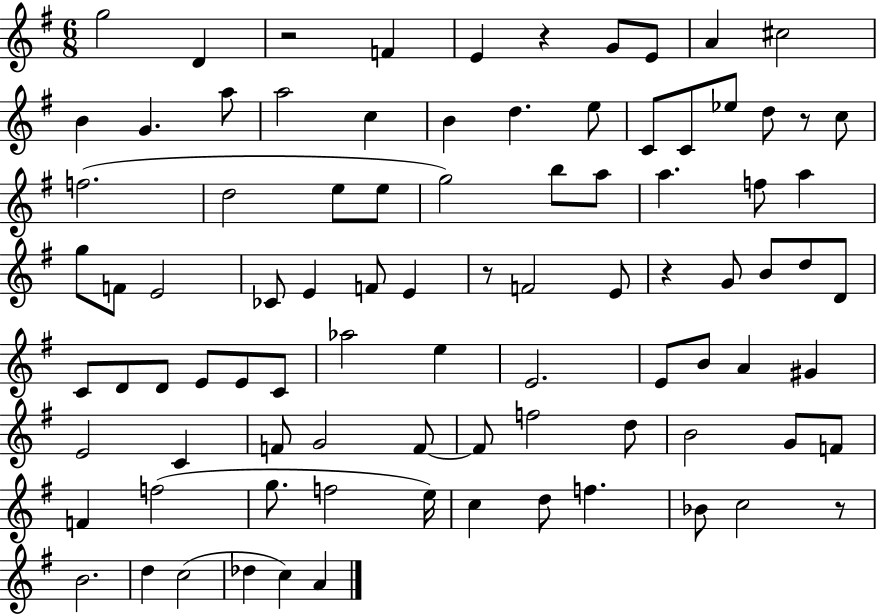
G5/h D4/q R/h F4/q E4/q R/q G4/e E4/e A4/q C#5/h B4/q G4/q. A5/e A5/h C5/q B4/q D5/q. E5/e C4/e C4/e Eb5/e D5/e R/e C5/e F5/h. D5/h E5/e E5/e G5/h B5/e A5/e A5/q. F5/e A5/q G5/e F4/e E4/h Cb4/e E4/q F4/e E4/q R/e F4/h E4/e R/q G4/e B4/e D5/e D4/e C4/e D4/e D4/e E4/e E4/e C4/e Ab5/h E5/q E4/h. E4/e B4/e A4/q G#4/q E4/h C4/q F4/e G4/h F4/e F4/e F5/h D5/e B4/h G4/e F4/e F4/q F5/h G5/e. F5/h E5/s C5/q D5/e F5/q. Bb4/e C5/h R/e B4/h. D5/q C5/h Db5/q C5/q A4/q